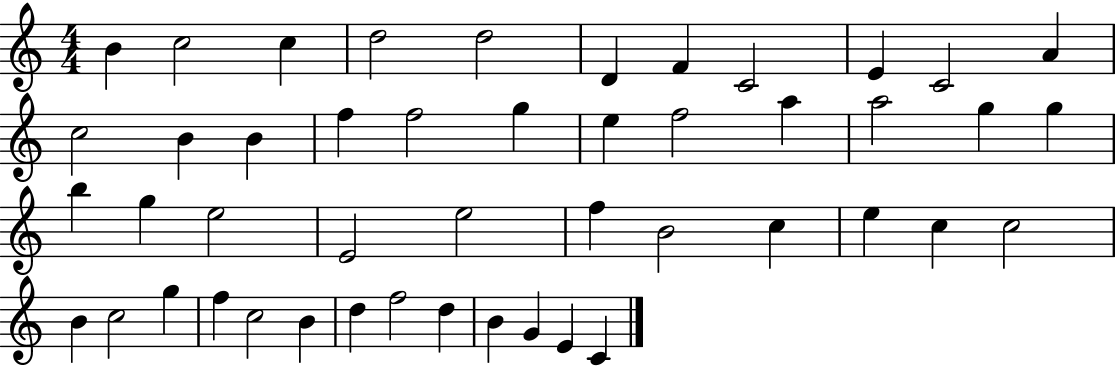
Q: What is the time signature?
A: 4/4